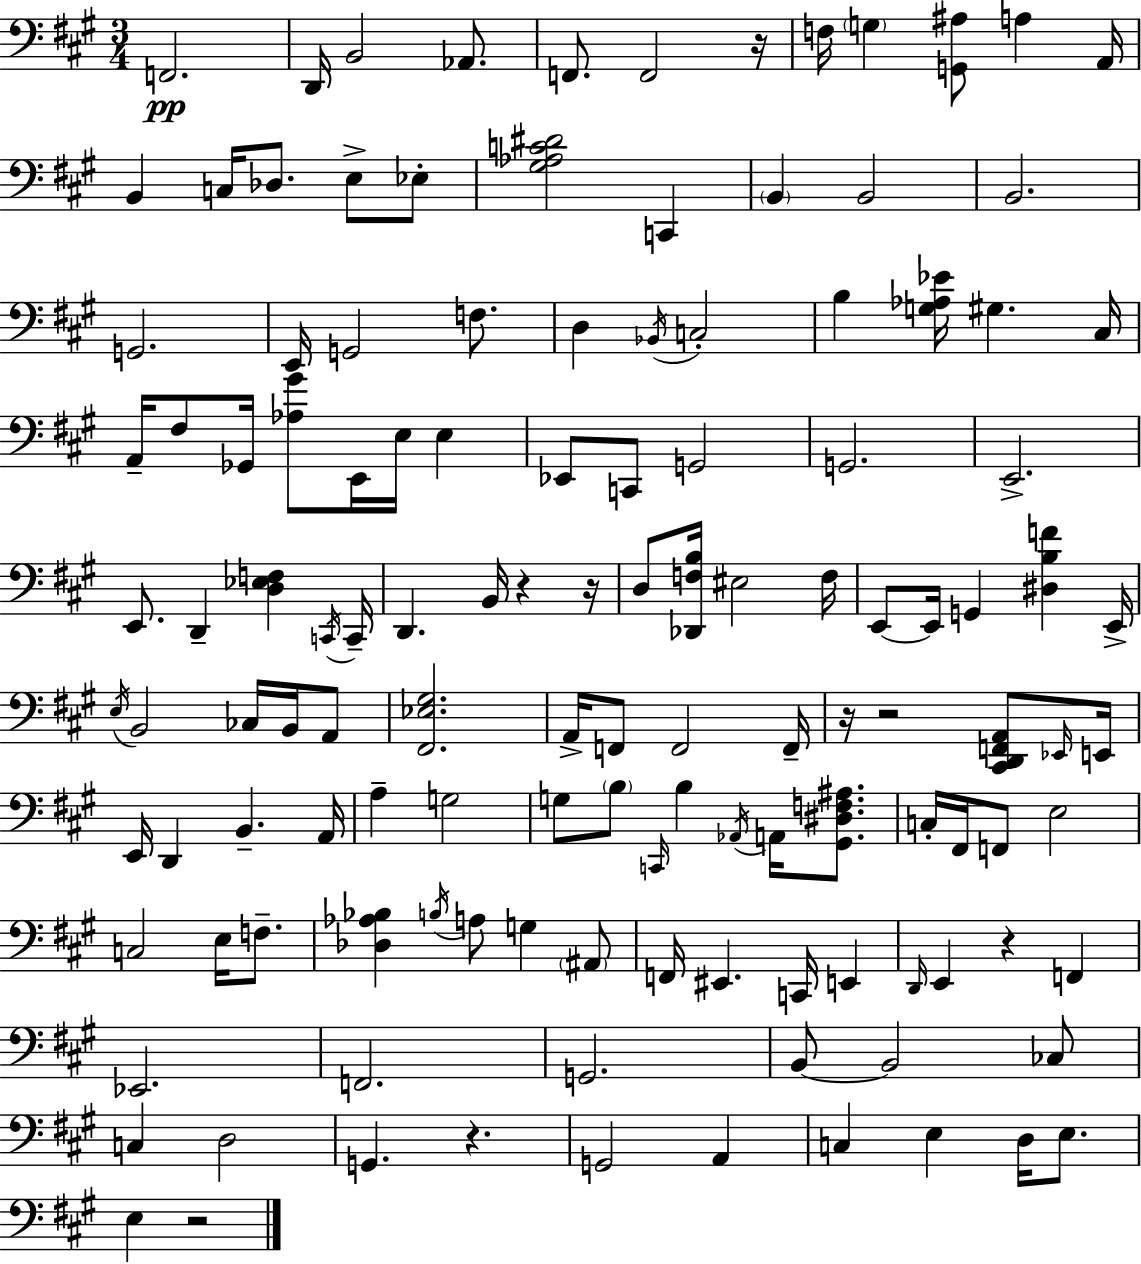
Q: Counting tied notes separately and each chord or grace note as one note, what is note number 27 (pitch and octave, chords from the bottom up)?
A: Bb2